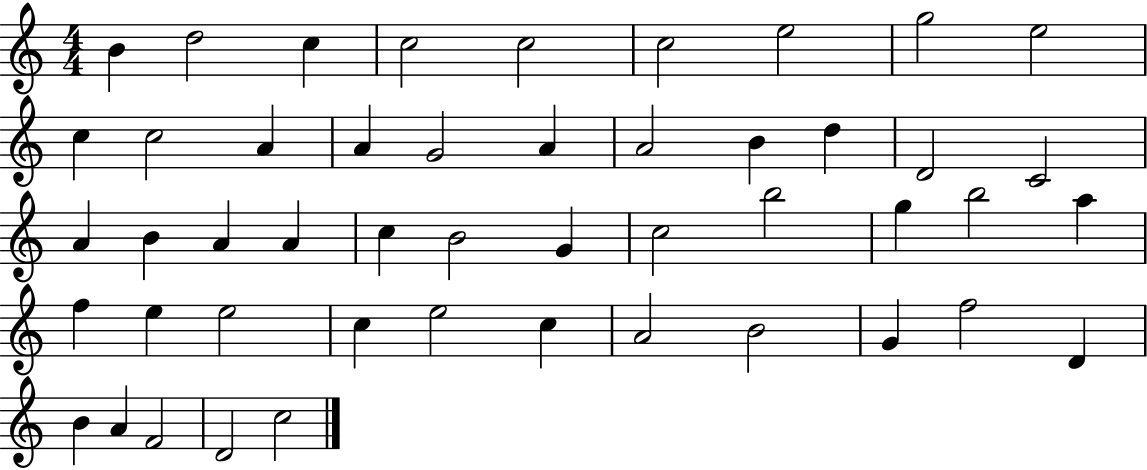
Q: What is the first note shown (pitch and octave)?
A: B4